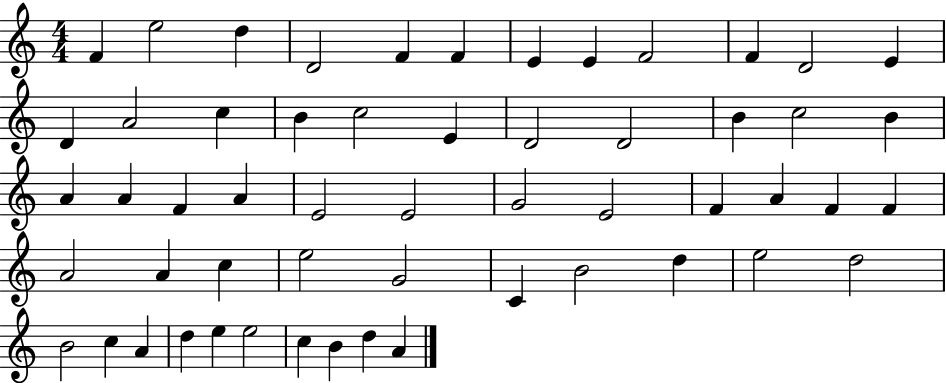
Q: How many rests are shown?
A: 0